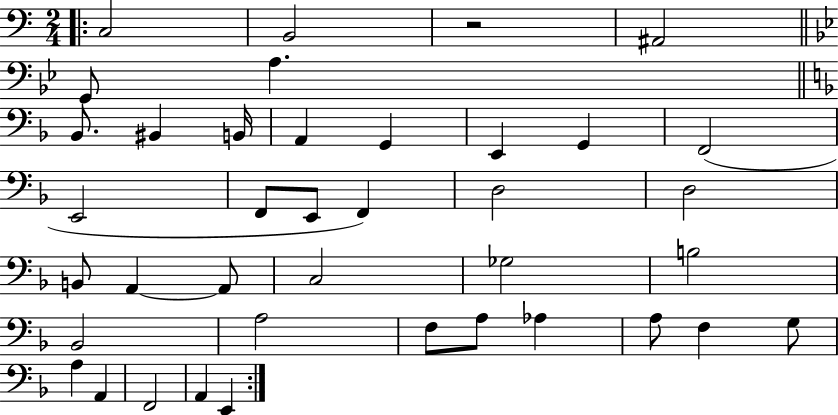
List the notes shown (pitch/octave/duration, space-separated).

C3/h B2/h R/h A#2/h G2/e A3/q. Bb2/e. B#2/q B2/s A2/q G2/q E2/q G2/q F2/h E2/h F2/e E2/e F2/q D3/h D3/h B2/e A2/q A2/e C3/h Gb3/h B3/h Bb2/h A3/h F3/e A3/e Ab3/q A3/e F3/q G3/e A3/q A2/q F2/h A2/q E2/q